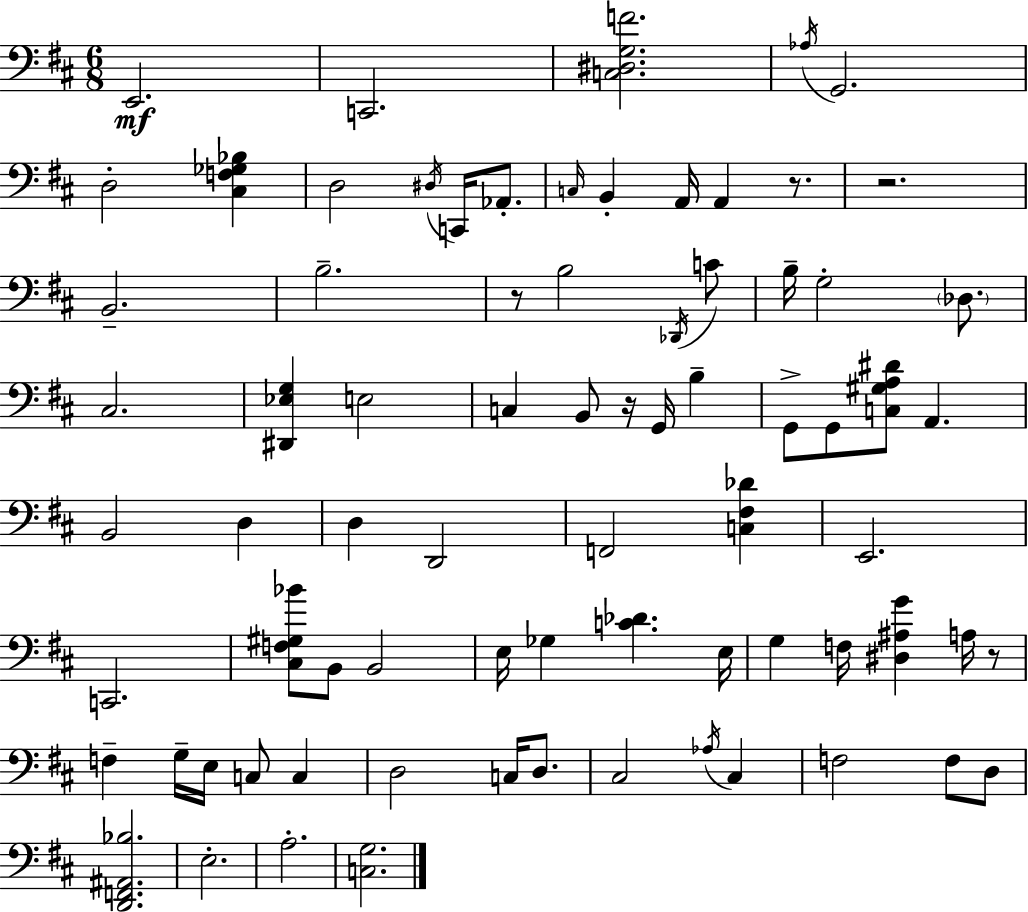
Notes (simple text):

E2/h. C2/h. [C3,D#3,G3,F4]/h. {Ab3/s} G2/h. D3/h [C#3,F3,Gb3,Bb3]/q D3/h {D#3/s} C2/s Ab2/e. {C3/s} B2/q A2/s A2/q R/e. R/h. B2/h. B3/h. R/e B3/h {Db2/s} C4/e B3/s G3/h Db3/e. C#3/h. [D#2,Eb3,G3]/q E3/h C3/q B2/e R/s G2/s B3/q G2/e G2/e [C3,G#3,A3,D#4]/e A2/q. B2/h D3/q D3/q D2/h F2/h [C3,F#3,Db4]/q E2/h. C2/h. [C#3,F3,G#3,Bb4]/e B2/e B2/h E3/s Gb3/q [C4,Db4]/q. E3/s G3/q F3/s [D#3,A#3,G4]/q A3/s R/e F3/q G3/s E3/s C3/e C3/q D3/h C3/s D3/e. C#3/h {Ab3/s} C#3/q F3/h F3/e D3/e [D2,F2,A#2,Bb3]/h. E3/h. A3/h. [C3,G3]/h.